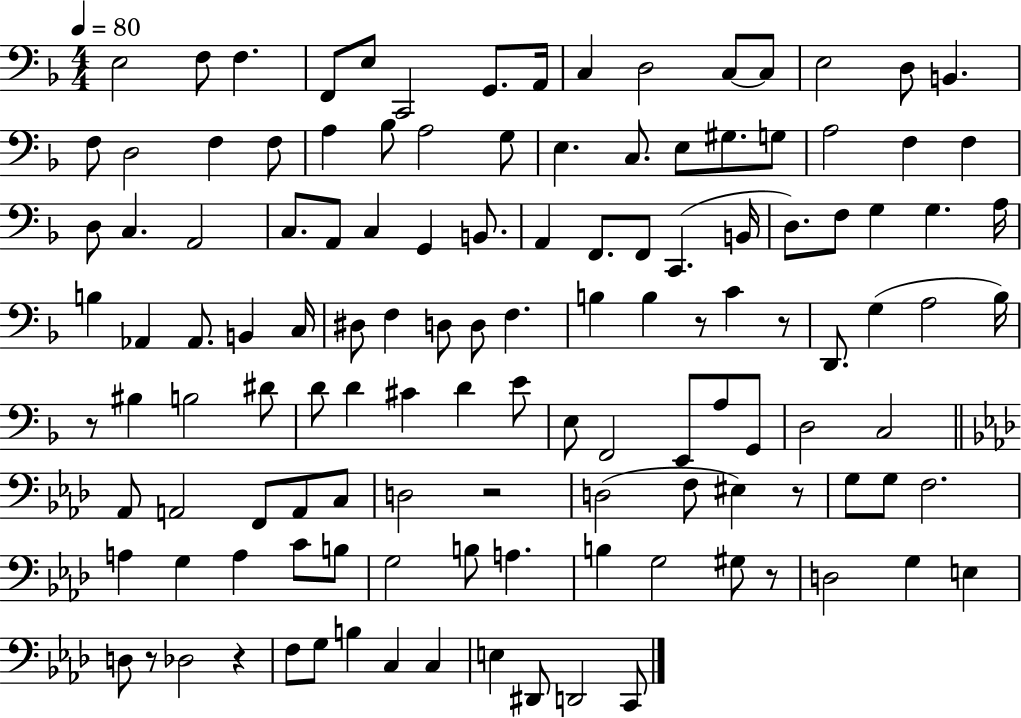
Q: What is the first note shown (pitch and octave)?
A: E3